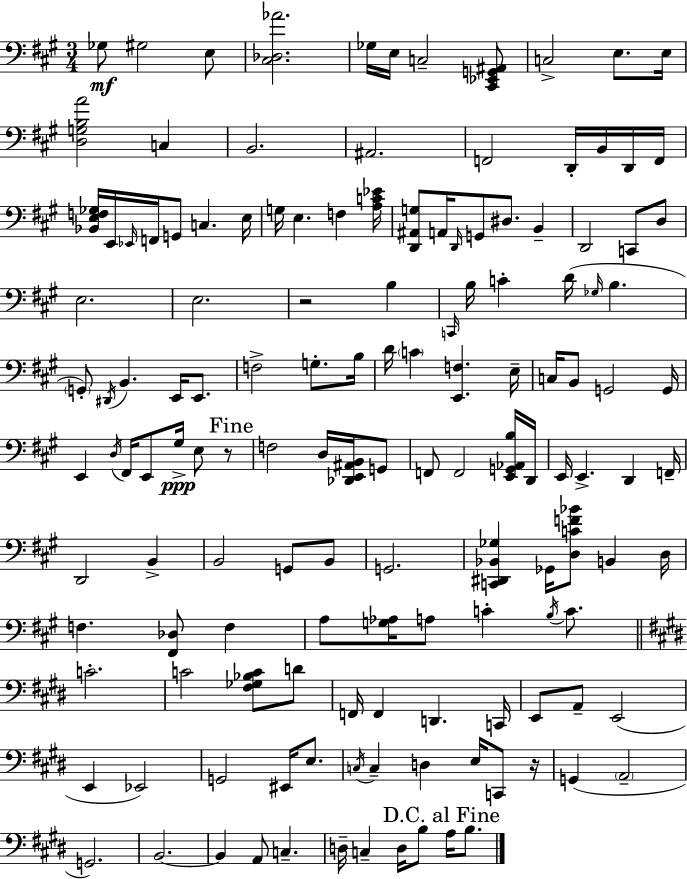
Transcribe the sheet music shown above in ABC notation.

X:1
T:
M:3/4
L:1/8
K:A clef=bass
!mf!_G, ^G,4 E, | [C,_D,_A]6 | _G,/2 E,/2 !tenuto!=C,4 [^C,,_E,,=G,,^A,,] | !accent!=C,4 E,3/2 E,/2 |
[D,=G,B,A]4 =C,2 | B,,6 | ^A,,6 | =F,,4 .D,,/2 B,,/2 D,,/2 =F,,/2 |
[_B,,E,=F,_G,]/2 E,,/2 {_E,,/2} =F,,/2 =G,, =C,3 =E,/2 | =G,/2 E,3 =F,2 [A,=C_E]/2 | [D,,^A,,=G,] =A,,/2 {D,,/2} =G,, ^D,3/2 !tenuto!B,,2 | D,,4 =C,, D, |
E,6 | E,6 | z4 B,2 | {=C,,/2} B,/2 .=C2 (D/2 {_G,/2} B,3 |
.=G,,) {/^D,,/2} B,,3 E,,/2 E,,3/2 | !accent!=F,4 .=G,3/2 B,/2 | D/2 =C2 [E,,=F,]3 !tenuto!E,/2 | =C,/2 B,, =G,,4 =G,,/2 |
E,,2 {/D,/2} F,,/2 E,, !ppp!!accent!G,/2 E, z "^Fine"| =F,4 D,/2 [_D,,E,,^A,,B,,]/2 =G,, | =F,, =F,,4 [E,,=G,,_A,,B,]/2 D,,/2 | E,,/2 !accent!E,,3 D,,2 !tenuto!=F,,/2 |
D,,4 !accent!B,,2 | B,,4 =G,, B,, | =G,,6 | [=C,,^D,,_B,,_G,]2 _G,,/2 [=D,=C=F_B] =B,,2 =D,/2 |
=F,3 [^F,,_D,] =F,2 | A, [=G,_A,]/2 =A, .=C2 {/B,/2} =C3/2 ||
K:E clef=bass
.=C6 | =C4 [F,_G,_B,=C] =D | =F,,/2 =F,,2 =D,,3 =C,,/2 | E,, !tenuto!A,, (E,,4 |
E,,2 _E,,4) | =G,,4 ^E,,/2 =E,3/2 | {/=C,/2} !tenuto!=C,2 =D,2 E,/2 =C,, z/2 | (=G,,2 !tenuto!A,,4 |
=G,,6) | B,,6- | B,,2 A,, !tenuto!=C,3 | !tenuto!=D,/2 !tenuto!=C,2 =D,/2 B, A,/2 B,3/2 "^D.C. al Fine"|]